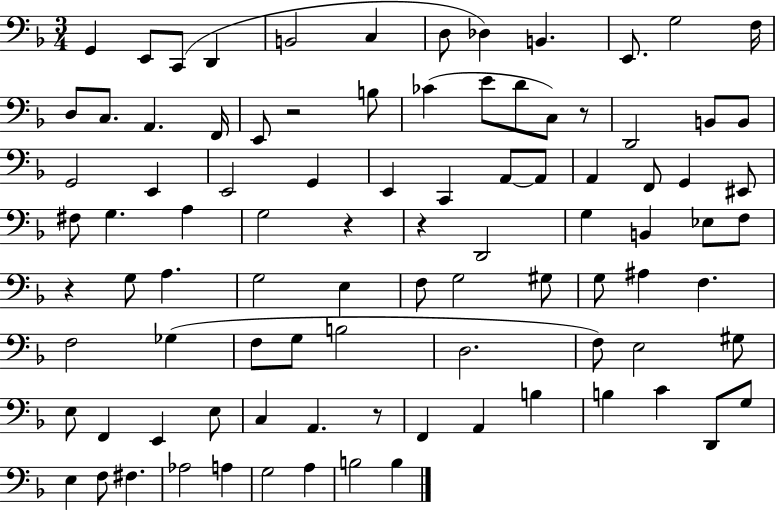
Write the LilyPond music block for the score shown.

{
  \clef bass
  \numericTimeSignature
  \time 3/4
  \key f \major
  g,4 e,8 c,8( d,4 | b,2 c4 | d8 des4) b,4. | e,8. g2 f16 | \break d8 c8. a,4. f,16 | e,8 r2 b8 | ces'4( e'8 d'8 c8) r8 | d,2 b,8 b,8 | \break g,2 e,4 | e,2 g,4 | e,4 c,4 a,8~ a,8 | a,4 f,8 g,4 eis,8 | \break fis8 g4. a4 | g2 r4 | r4 d,2 | g4 b,4 ees8 f8 | \break r4 g8 a4. | g2 e4 | f8 g2 gis8 | g8 ais4 f4. | \break f2 ges4( | f8 g8 b2 | d2. | f8) e2 gis8 | \break e8 f,4 e,4 e8 | c4 a,4. r8 | f,4 a,4 b4 | b4 c'4 d,8 g8 | \break e4 f8 fis4. | aes2 a4 | g2 a4 | b2 b4 | \break \bar "|."
}